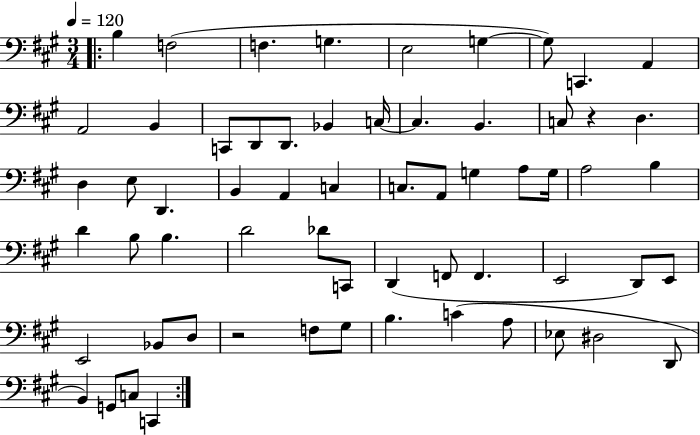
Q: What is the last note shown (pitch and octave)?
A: C2